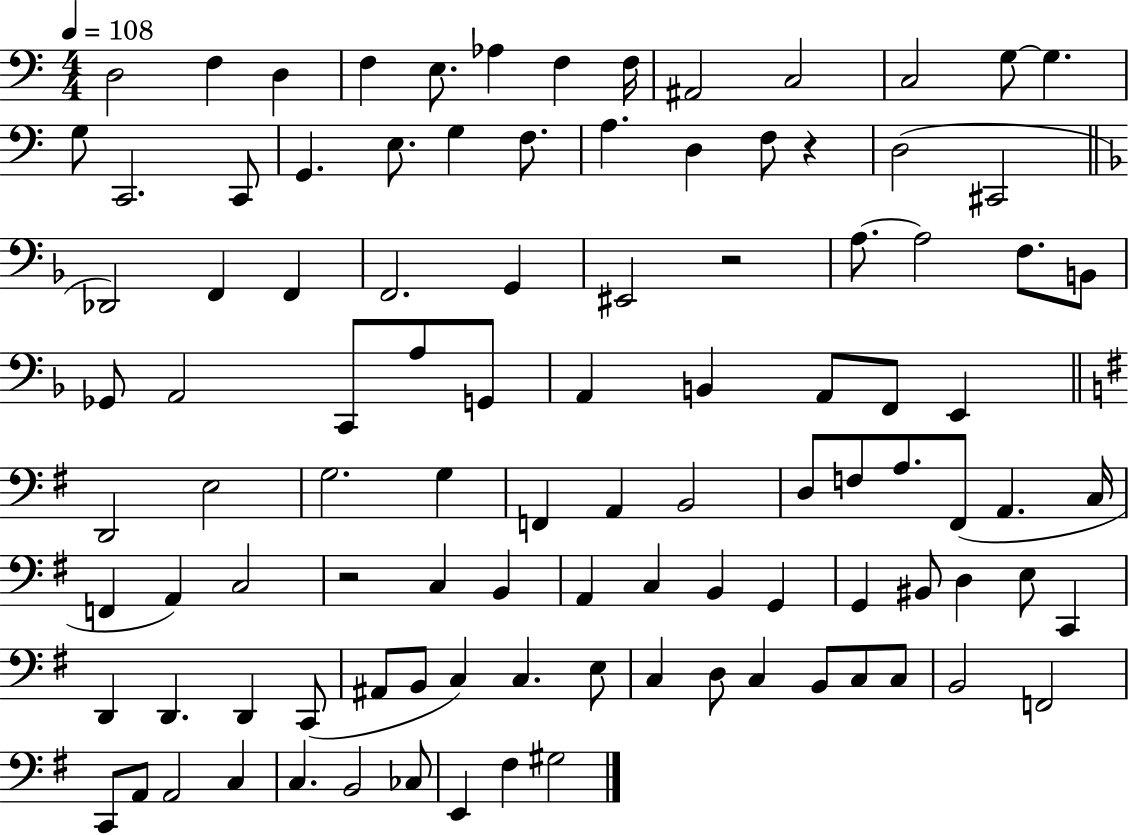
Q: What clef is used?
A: bass